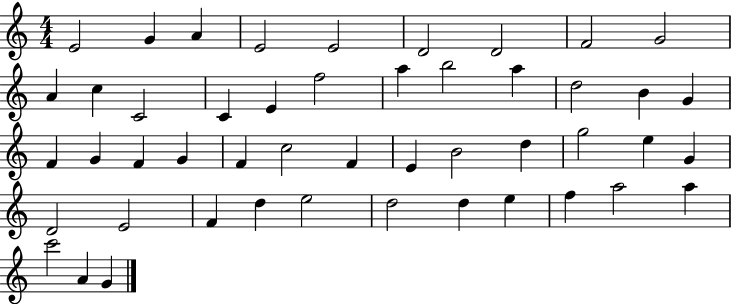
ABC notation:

X:1
T:
M:4/4
L:1/8
K:C
E4 G2 A2 | E4 E4 | D4 D4 | F4 G4 |
A2 c2 C4 | C2 E2 f4 | a2 b4 a2 | d4 B2 G2 |
F2 G2 F2 G2 | F2 c4 F2 | E2 B4 d2 | g4 e2 G2 |
D4 E4 | F2 d2 e4 | d4 d2 e2 | f2 a4 a2 |
c'4 A2 G2 |]